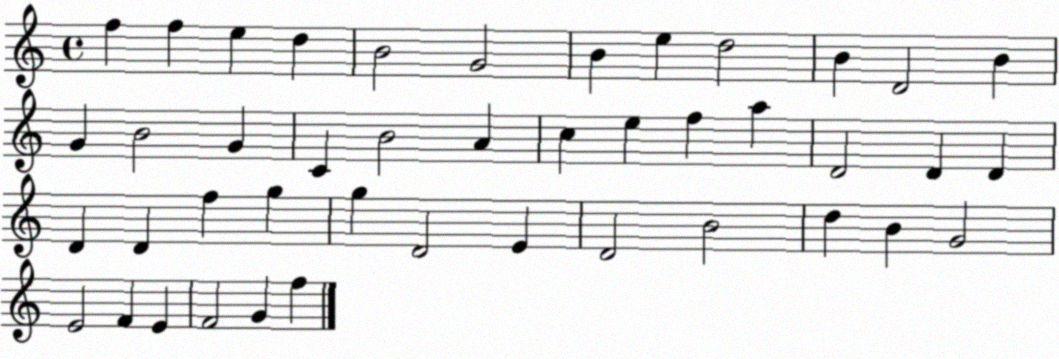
X:1
T:
M:C
L:1/8
K:C
f2 f2 e2 d2 | B4 G4 | B2 e2 d4 | B2 D4 B2 |
G2 B4 G2 | C2 B4 A2 | c2 e2 f2 a2 | D4 D2 D2 |
D2 D2 f2 g2 | g2 D4 E2 | D4 B4 | d2 B2 G4 |
E4 F2 E2 | F4 G2 f2 |]